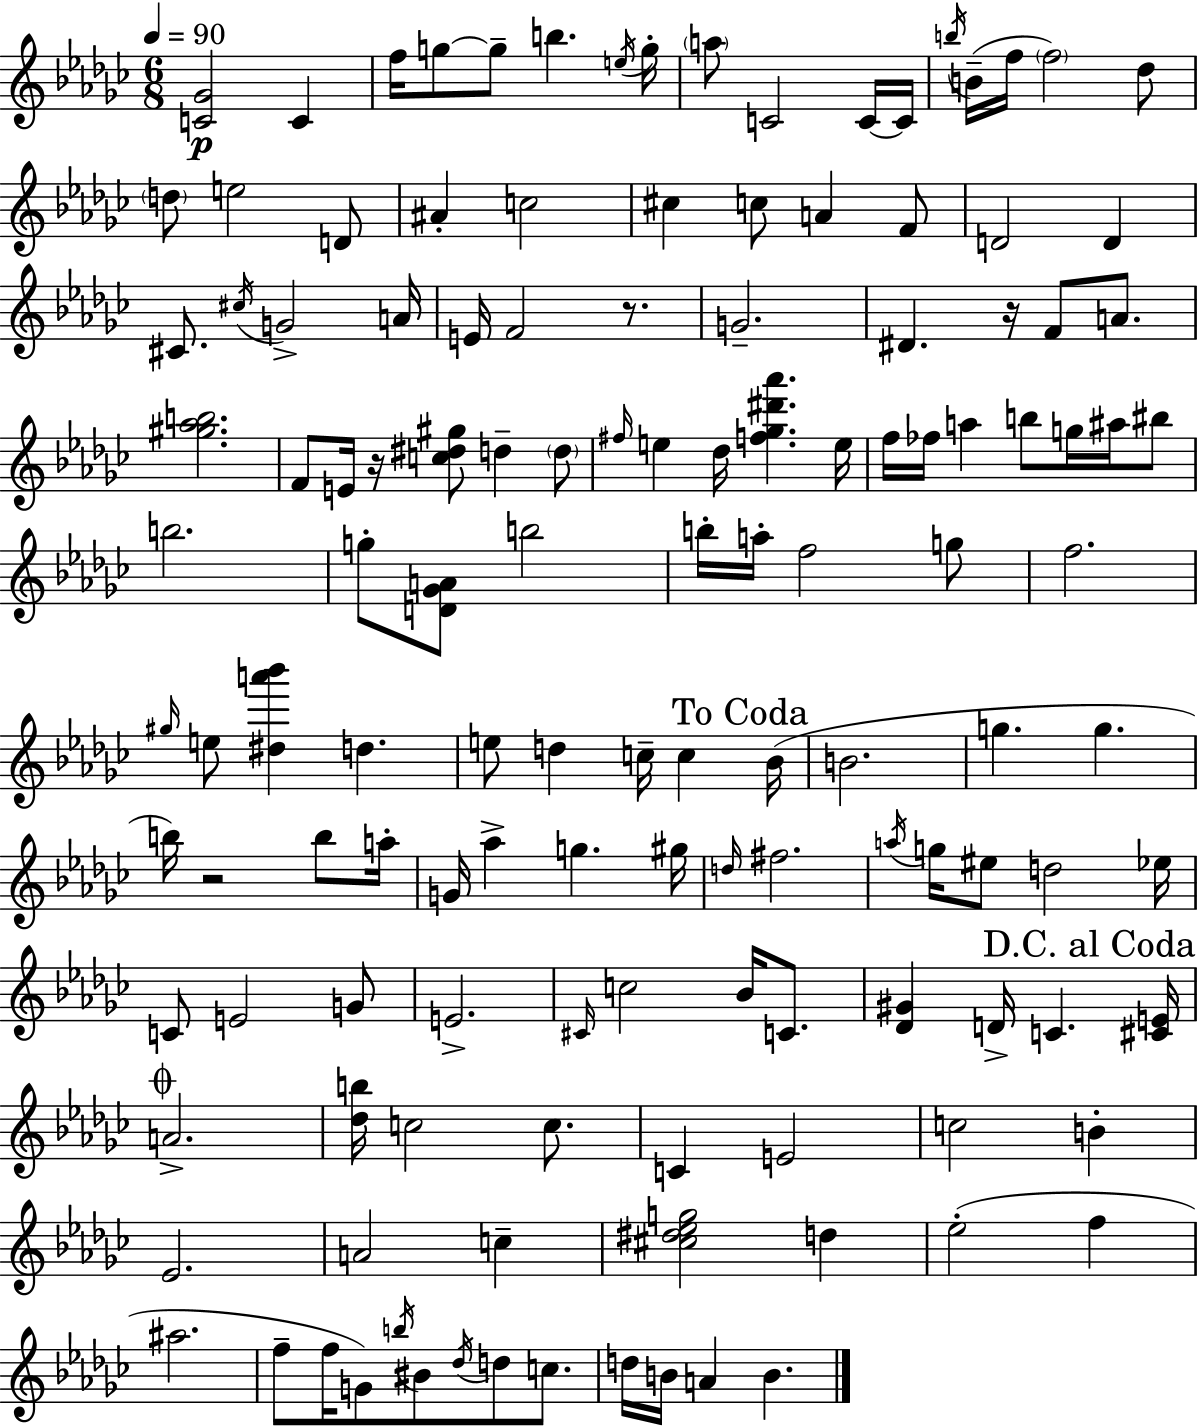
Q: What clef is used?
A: treble